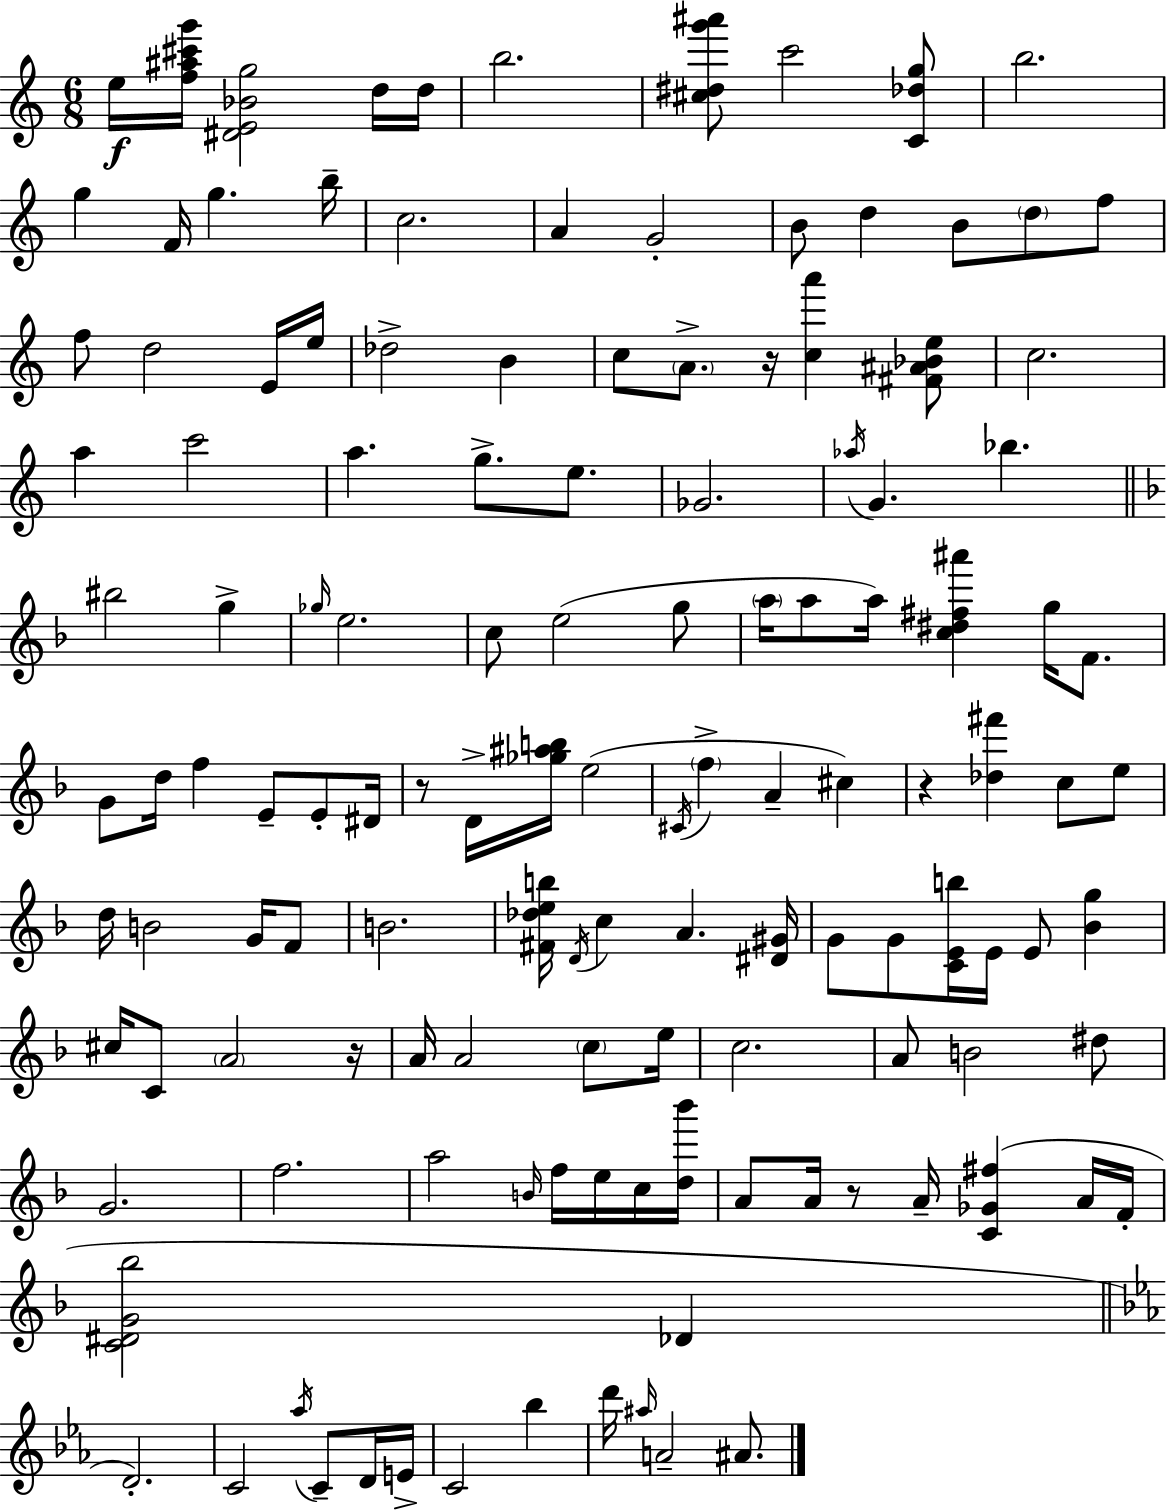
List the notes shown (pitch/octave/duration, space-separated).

E5/s [F5,A#5,C#6,G6]/s [D#4,E4,Bb4,G5]/h D5/s D5/s B5/h. [C#5,D#5,G6,A#6]/e C6/h [C4,Db5,G5]/e B5/h. G5/q F4/s G5/q. B5/s C5/h. A4/q G4/h B4/e D5/q B4/e D5/e F5/e F5/e D5/h E4/s E5/s Db5/h B4/q C5/e A4/e. R/s [C5,A6]/q [F#4,A#4,Bb4,E5]/e C5/h. A5/q C6/h A5/q. G5/e. E5/e. Gb4/h. {Ab5/s} G4/q. Bb5/q. B#5/h G5/q {Gb5/s} E5/h. C5/e E5/h G5/e A5/s A5/e A5/s [C5,D#5,F#5,A#6]/q G5/s F4/e. G4/e D5/s F5/q E4/e E4/e D#4/s R/e D4/s [Gb5,A#5,B5]/s E5/h {C#4/s} F5/q A4/q C#5/q R/q [Db5,F#6]/q C5/e E5/e D5/s B4/h G4/s F4/e B4/h. [F#4,Db5,E5,B5]/s {D4/s} C5/q A4/q. [D#4,G#4]/s G4/e G4/e [C4,E4,B5]/s E4/s E4/e [Bb4,G5]/q C#5/s C4/e A4/h R/s A4/s A4/h C5/e E5/s C5/h. A4/e B4/h D#5/e G4/h. F5/h. A5/h {B4/s} F5/s E5/s C5/s [D5,Bb6]/s A4/e A4/s R/e A4/s [C4,Gb4,F#5]/q A4/s F4/s [C4,D#4,G4,Bb5]/h Db4/q D4/h. C4/h {Ab5/s} C4/e D4/s E4/s C4/h Bb5/q D6/s {A#5/s} A4/h A#4/e.